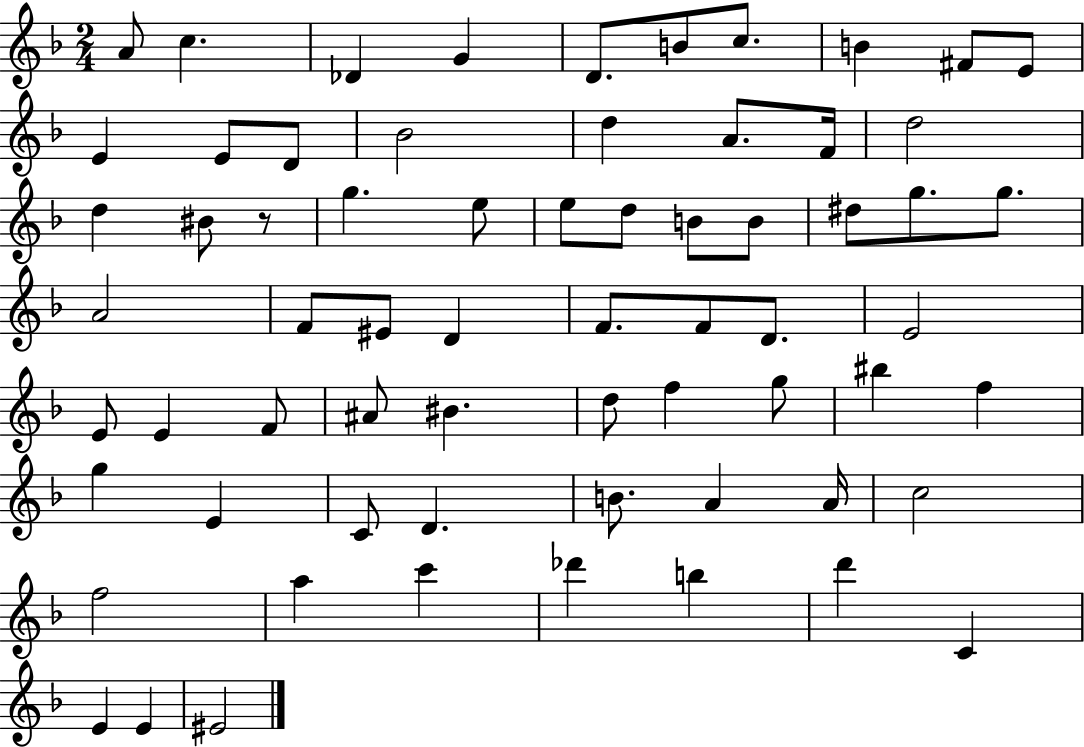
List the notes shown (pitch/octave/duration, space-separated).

A4/e C5/q. Db4/q G4/q D4/e. B4/e C5/e. B4/q F#4/e E4/e E4/q E4/e D4/e Bb4/h D5/q A4/e. F4/s D5/h D5/q B#4/e R/e G5/q. E5/e E5/e D5/e B4/e B4/e D#5/e G5/e. G5/e. A4/h F4/e E#4/e D4/q F4/e. F4/e D4/e. E4/h E4/e E4/q F4/e A#4/e B#4/q. D5/e F5/q G5/e B#5/q F5/q G5/q E4/q C4/e D4/q. B4/e. A4/q A4/s C5/h F5/h A5/q C6/q Db6/q B5/q D6/q C4/q E4/q E4/q E#4/h